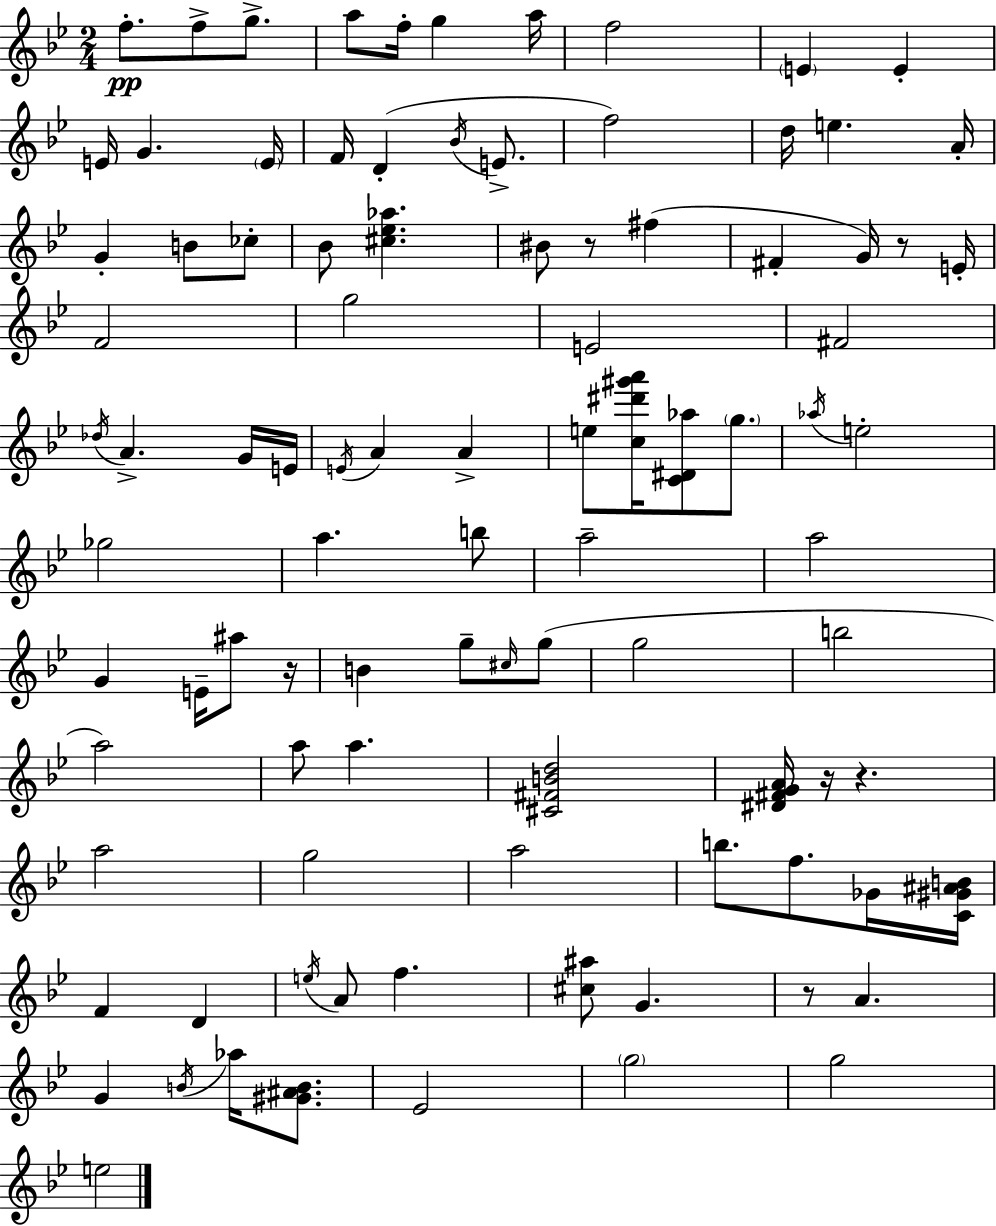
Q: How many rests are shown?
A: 6